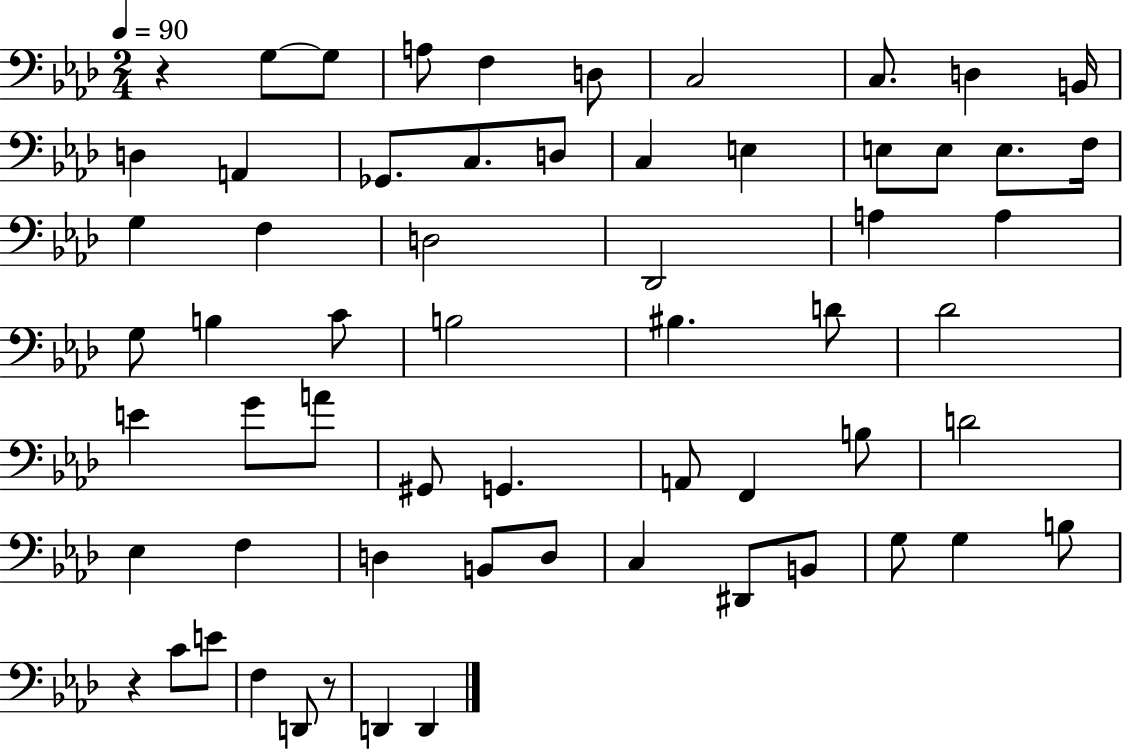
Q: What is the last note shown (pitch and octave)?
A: D2